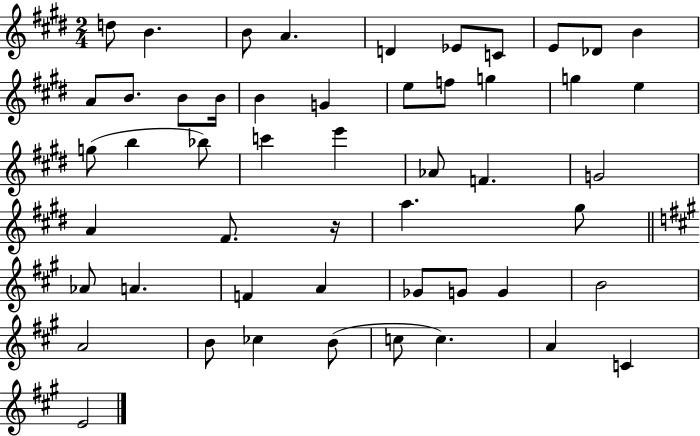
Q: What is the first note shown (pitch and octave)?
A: D5